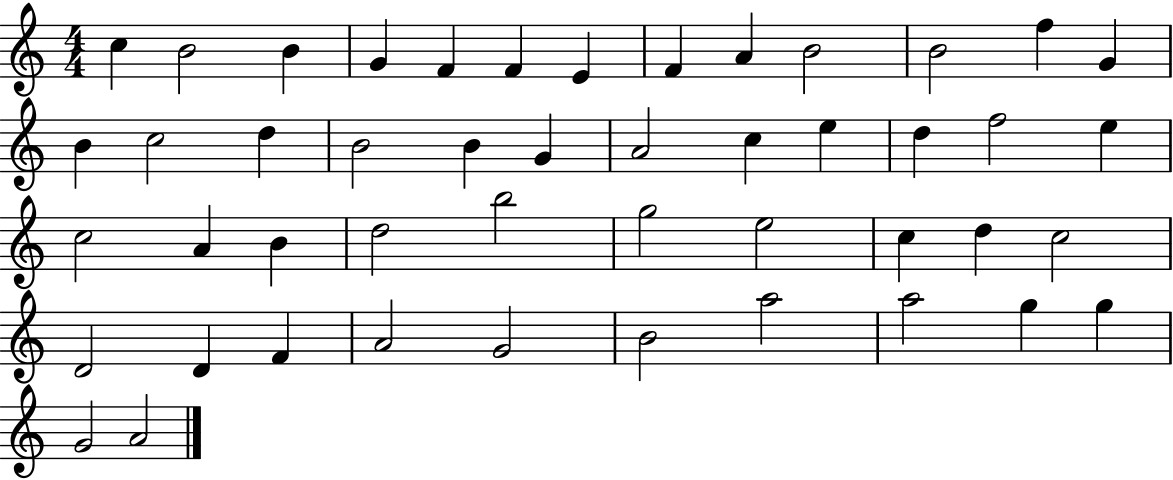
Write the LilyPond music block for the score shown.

{
  \clef treble
  \numericTimeSignature
  \time 4/4
  \key c \major
  c''4 b'2 b'4 | g'4 f'4 f'4 e'4 | f'4 a'4 b'2 | b'2 f''4 g'4 | \break b'4 c''2 d''4 | b'2 b'4 g'4 | a'2 c''4 e''4 | d''4 f''2 e''4 | \break c''2 a'4 b'4 | d''2 b''2 | g''2 e''2 | c''4 d''4 c''2 | \break d'2 d'4 f'4 | a'2 g'2 | b'2 a''2 | a''2 g''4 g''4 | \break g'2 a'2 | \bar "|."
}